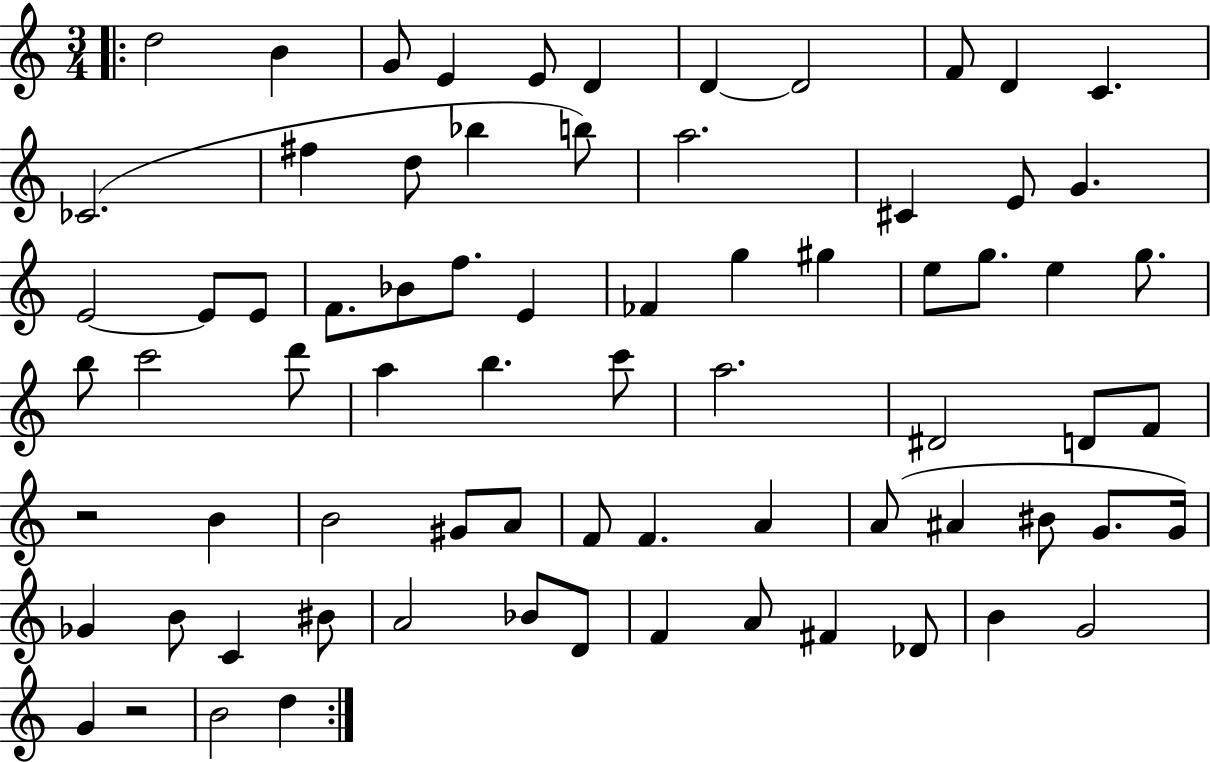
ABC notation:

X:1
T:
M:3/4
L:1/8
K:C
|: d4 B2 | G E2 E D2 | D2- D4 | F D2 C3 |
(_C6 | ^f2 d _b2 =b) | a6 | ^C2 E G3 |
E4- E E | F3/2 _B f3/2 E2 | _F2 g2 ^g2 | e g3/2 e2 g3/2 |
b c'4 d' | a2 b3 c' | a6 | ^D4 =D F |
z4 B2 | B4 ^G A | F F3 A2 | (A ^A2 ^B G3/2 G/2) |
_G2 B C2 ^B | A4 _B D | F2 A ^F2 _D | B2 G4 |
G2 z4 | B4 d2 :|